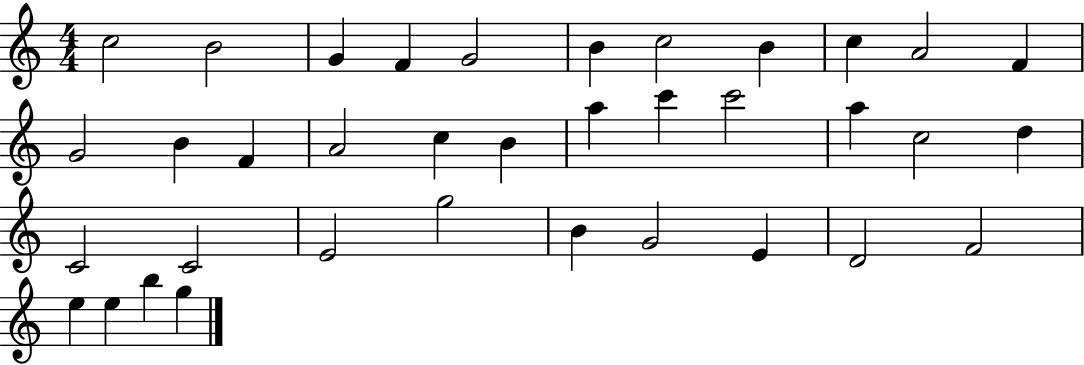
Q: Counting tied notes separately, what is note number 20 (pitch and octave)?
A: C6